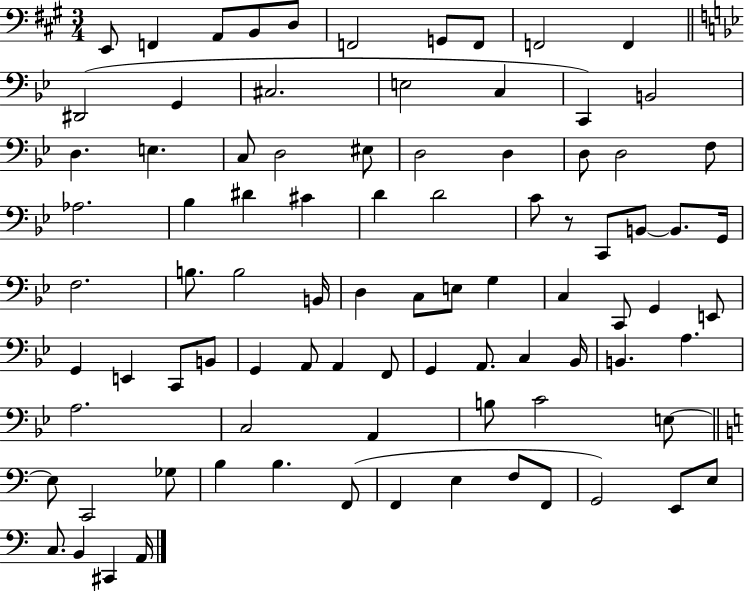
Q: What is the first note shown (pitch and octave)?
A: E2